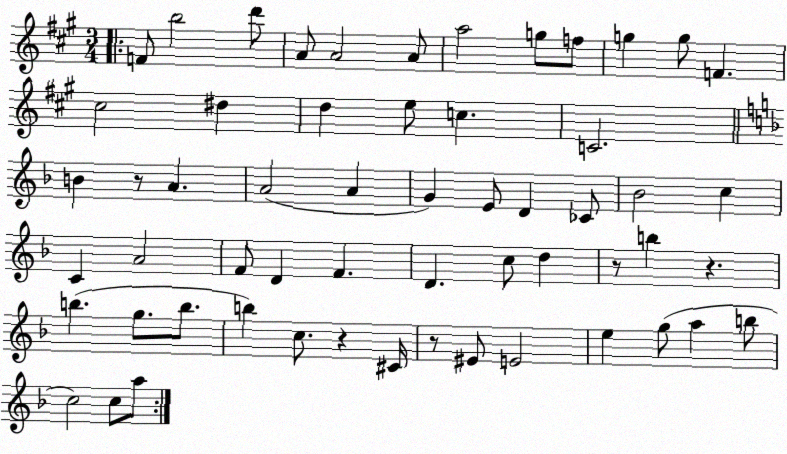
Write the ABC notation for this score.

X:1
T:
M:3/4
L:1/8
K:A
|: =F b4 d' | A A4 A | a4 =g =f | =g2 =g =F3 |
c4 ^d2 | d2 e =c3 | =C6 ||
K:F
=B2 z A3 | (A4 A2 | G2) E D2 _C | B4 c2 |
C2 A4 | F D2 F3 | D3 c d2 | z =b2 z3 |
(=b3 g3/2 =b3/2 | =b2) c3/2 z2 ^C/2 | z ^E =E4 | e2 (g a2 =b |
c4) c a :|